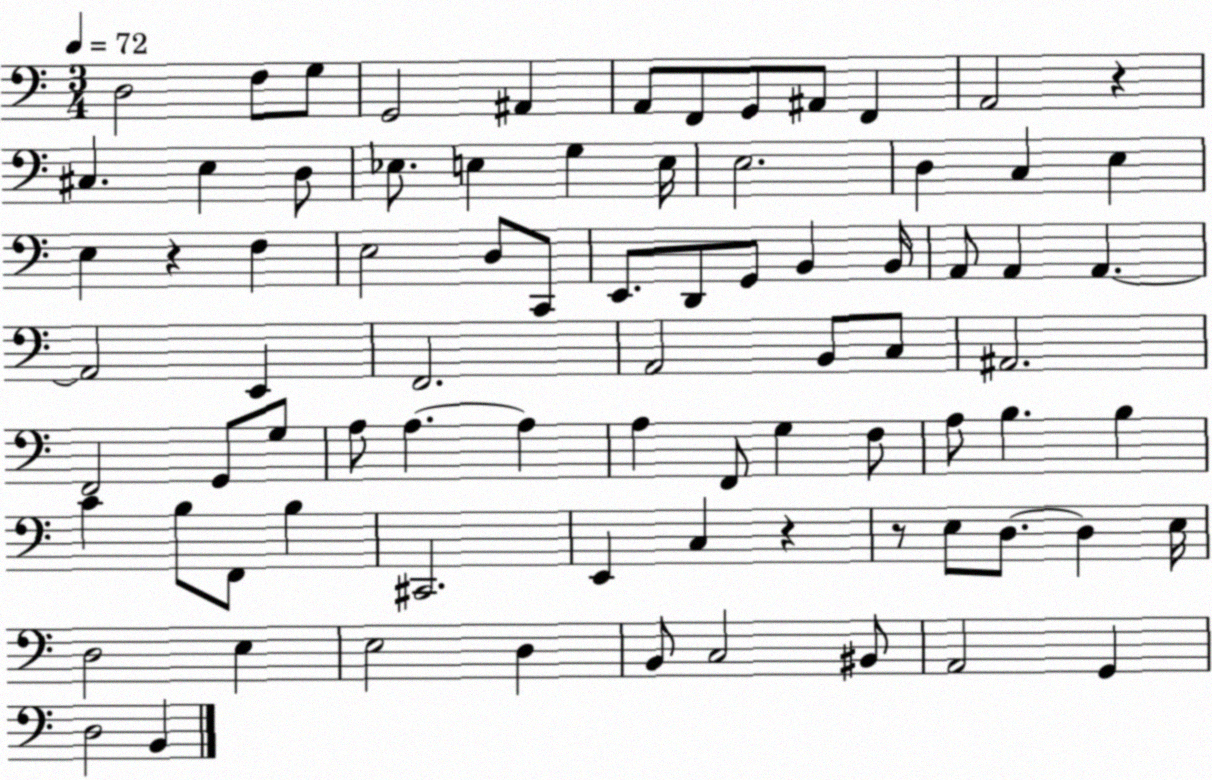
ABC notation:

X:1
T:
M:3/4
L:1/8
Q:1/4=72
K:C clef=bass
D,4 F, G, | G,,4 ^A,,2 | A,, F,, G,, ^A,, F,,2 | A,,4 z2 |
^C,3 E,2 D, | _E,3/2 =E,2 G,2 =E,/2 | E,6 | D,2 C,2 E,2 |
E,2 z2 F,2 | E,4 D, C,, | E,,3/2 D,, G,, B,,2 B,,/2 | A,, A,,2 A,,3- |
A,,4 E,,2 | F,,6 | A,,4 B,, C, | ^A,,6 |
F,,4 G,, G, | A, A,3- A,2 | A,2 F,, G,2 F, | A, B,3 B,2 |
C2 B, F,, B,2 | ^C,,6 | E,,2 C,2 z2 | z E, D,3/2- D,2 E,/2 |
D,4 E,2 | E,4 D,2 | B,, C,4 ^B,, | A,,4 G,,2 |
D,4 B,,2 |]